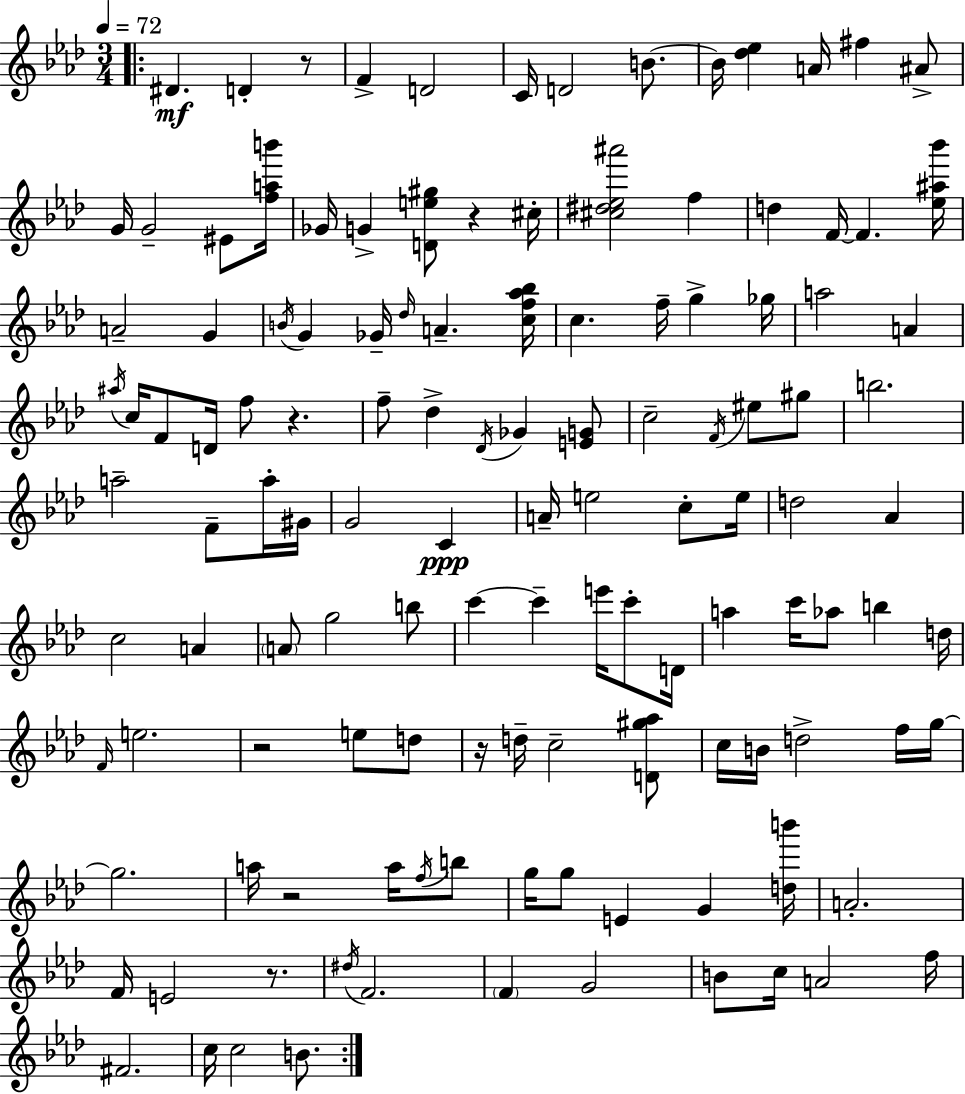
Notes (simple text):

D#4/q. D4/q R/e F4/q D4/h C4/s D4/h B4/e. B4/s [Db5,Eb5]/q A4/s F#5/q A#4/e G4/s G4/h E#4/e [F5,A5,B6]/s Gb4/s G4/q [D4,E5,G#5]/e R/q C#5/s [C#5,D#5,Eb5,A#6]/h F5/q D5/q F4/s F4/q. [Eb5,A#5,Bb6]/s A4/h G4/q {B4/s} G4/q Gb4/s {Db5/s} A4/q. [C5,F5,Ab5,Bb5]/s C5/q. F5/s G5/q Gb5/s A5/h A4/q {A#5/s} C5/s F4/e D4/s F5/e R/q. F5/e Db5/q {Db4/s} Gb4/q [E4,G4]/e C5/h {F4/s} E#5/e G#5/e B5/h. A5/h F4/e A5/s G#4/s G4/h C4/q A4/s E5/h C5/e E5/s D5/h Ab4/q C5/h A4/q A4/e G5/h B5/e C6/q C6/q E6/s C6/e D4/s A5/q C6/s Ab5/e B5/q D5/s {F4/s} E5/h. R/h E5/e D5/e R/s D5/s C5/h [D4,G#5,Ab5]/e C5/s B4/s D5/h F5/s G5/s G5/h. A5/s R/h A5/s {F5/s} B5/e G5/s G5/e E4/q G4/q [D5,B6]/s A4/h. F4/s E4/h R/e. {D#5/s} F4/h. F4/q G4/h B4/e C5/s A4/h F5/s F#4/h. C5/s C5/h B4/e.